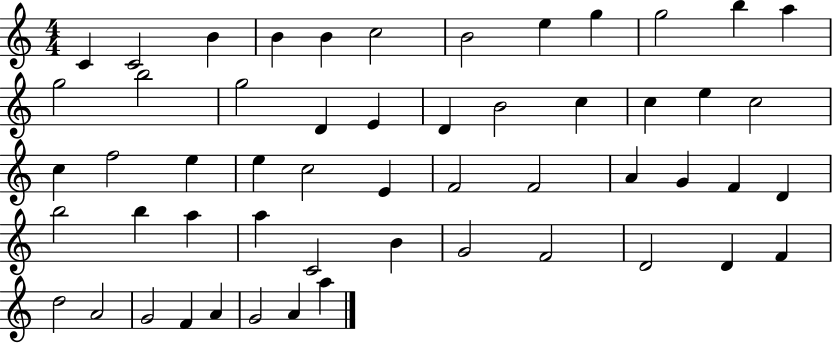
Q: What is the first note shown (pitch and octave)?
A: C4